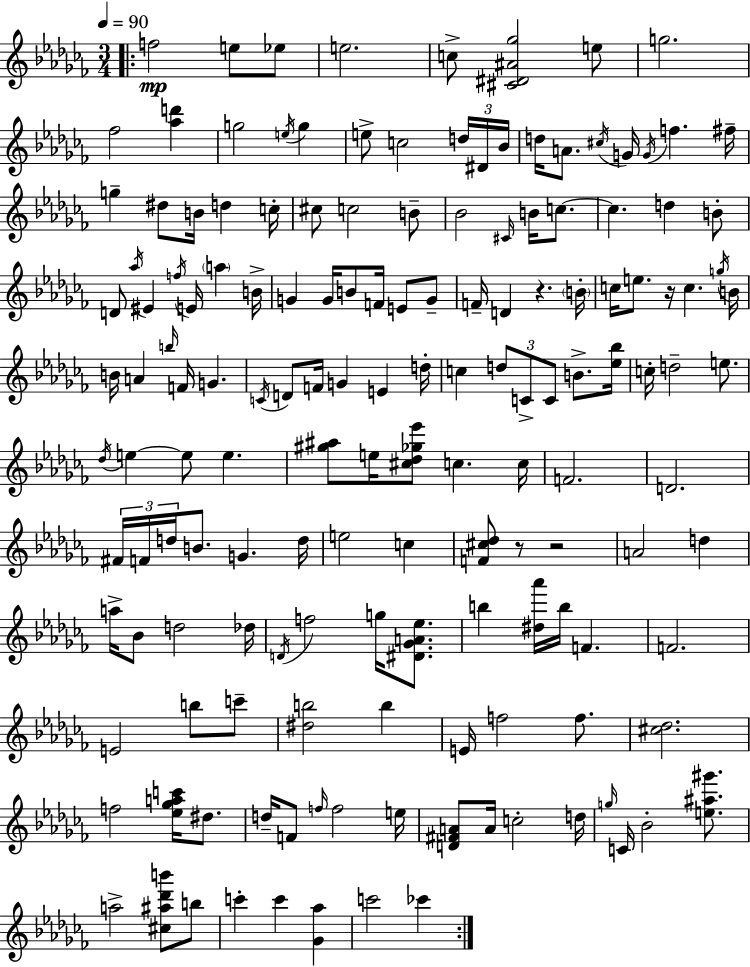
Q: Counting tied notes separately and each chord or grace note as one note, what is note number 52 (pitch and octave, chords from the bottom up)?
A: E4